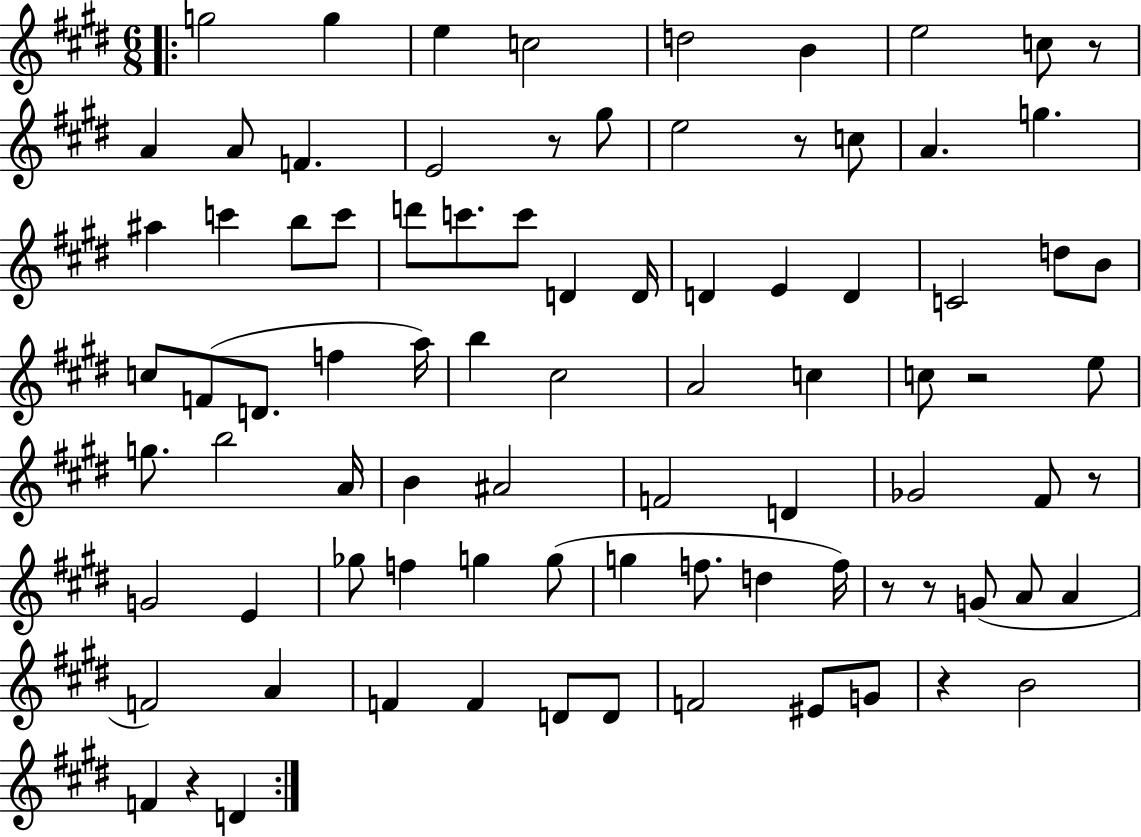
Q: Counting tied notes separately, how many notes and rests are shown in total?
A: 86